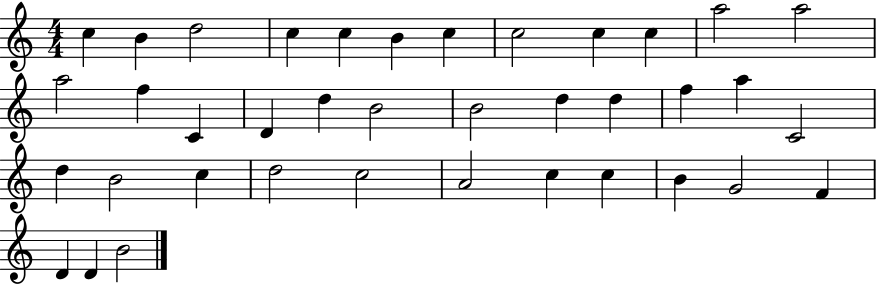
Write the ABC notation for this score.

X:1
T:
M:4/4
L:1/8
K:C
c2 B2 d4 | c2 c2 B2 c2 | c4 c2 c2 | a4 a4 |
a4 f2 C2 | D2 d2 B4 | B4 d2 d2 | f2 a2 C4 |
d2 B4 c2 | d4 c4 | A4 c2 c2 | B2 G4 F2 |
D2 D2 B4 |]